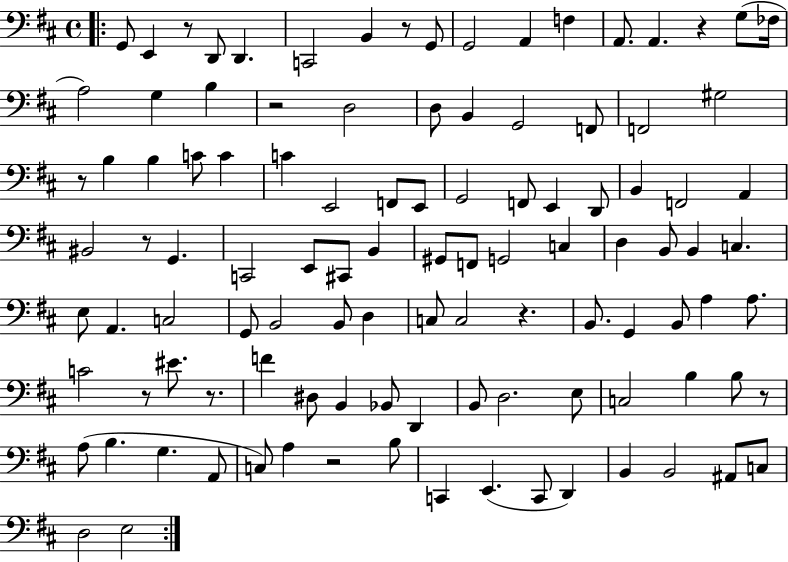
G2/e E2/q R/e D2/e D2/q. C2/h B2/q R/e G2/e G2/h A2/q F3/q A2/e. A2/q. R/q G3/e Fb3/s A3/h G3/q B3/q R/h D3/h D3/e B2/q G2/h F2/e F2/h G#3/h R/e B3/q B3/q C4/e C4/q C4/q E2/h F2/e E2/e G2/h F2/e E2/q D2/e B2/q F2/h A2/q B#2/h R/e G2/q. C2/h E2/e C#2/e B2/q G#2/e F2/e G2/h C3/q D3/q B2/e B2/q C3/q. E3/e A2/q. C3/h G2/e B2/h B2/e D3/q C3/e C3/h R/q. B2/e. G2/q B2/e A3/q A3/e. C4/h R/e E#4/e. R/e. F4/q D#3/e B2/q Bb2/e D2/q B2/e D3/h. E3/e C3/h B3/q B3/e R/e A3/e B3/q. G3/q. A2/e C3/e A3/q R/h B3/e C2/q E2/q. C2/e D2/q B2/q B2/h A#2/e C3/e D3/h E3/h